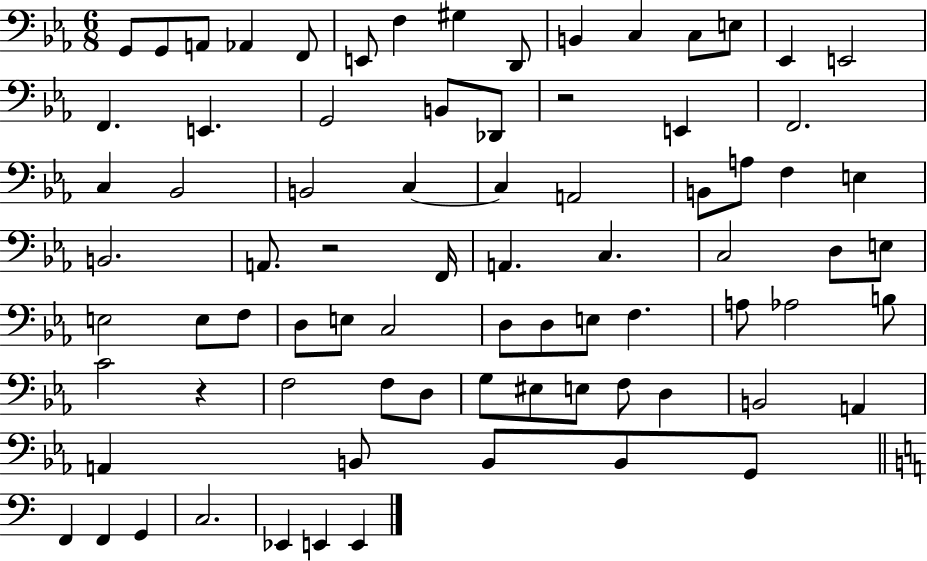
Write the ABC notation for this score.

X:1
T:
M:6/8
L:1/8
K:Eb clef=bass
G,, G,, =A,, _A,,2 F,, | =E,, F,2 ^G,2 D,, | =B,,2 C,2 C, =E, | E,,2 =E,,4 |
F,,3 =E,,3 | G,,4 =B,, _D,, | z4 =E,,2 | F,,6 |
C,2 B,,4 | =B,,4 C,2- | C,2 =A,,4 | =B,, =A, F,2 =E,2 |
=B,,6 | =A,,3/2 z4 F,,/2 | =A,,3 C,3 | C,4 D, =E, |
=E,4 =E, F, | D, =E, C,4 | D, D, =E, F,3 | =A, _A,4 =B, |
C4 z2 | F,4 F, D, | G, ^E, =E, F, D,2 | =B,,4 =A,,2 |
=A,,2 =B,, =B,, =B,, G,, ||
K:C clef=bass
F,,2 F,,2 G,,2 | C,6 | _E,,2 =E,,2 =E,,2 |]